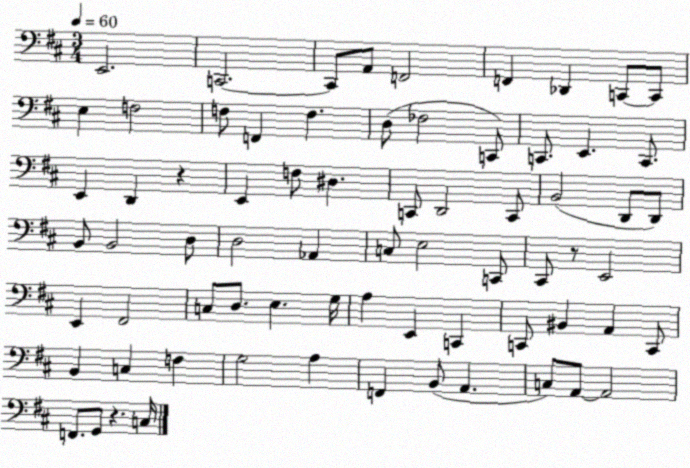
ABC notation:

X:1
T:
M:3/4
L:1/8
Q:1/4=60
K:D clef=bass
E,,6 | =C,,6- | =C,, A,, =F,,4 | =F,,2 _D,,2 =C,,- =C,, |
E,2 =F,4 | =F, =F,,2 =F,3 | (D, _F,4 =C,,) | =C,,3/2 E,,3 =C,,3/2 |
E,,2 D,,2 z2 | E,,2 =F, ^D,3 | =C,, D,,4 =C,, | (B,,4 D,, D,,) |
B,, B,,4 D, | D,4 _A,,2 | =C, E,4 =C,, | C,, z E,,4 |
E,,2 F,,4 | =C, D,3/2 E,3 G,/2 | A,2 E,,2 =C,,2 | =C,, ^B,,2 A,,2 =C,, |
B,,2 =C,2 =F,2 | G,4 A,2 | =F,,2 (B,, A,,3 | =C,) A,,- A,,4 |
=F,,3/2 G,, z3 =C,/2 |]